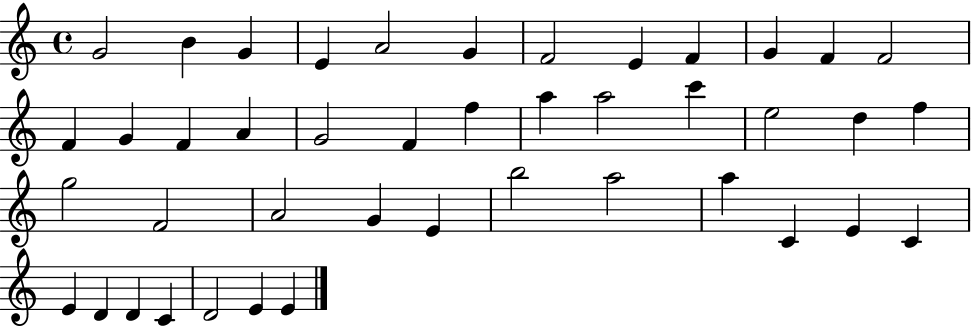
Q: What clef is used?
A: treble